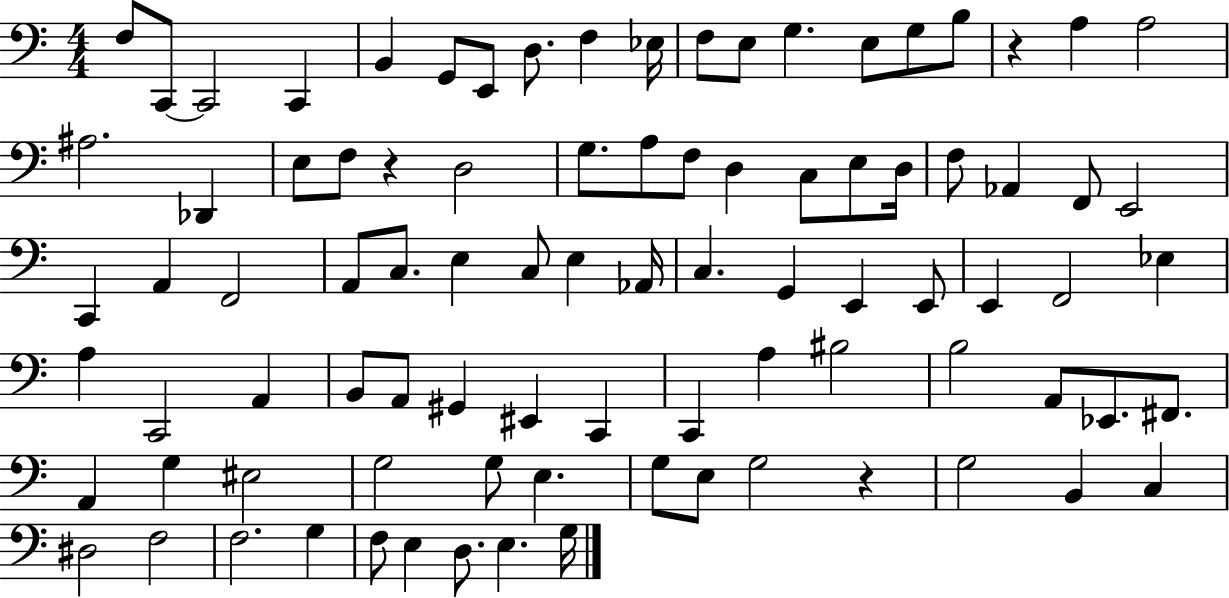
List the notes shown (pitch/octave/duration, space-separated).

F3/e C2/e C2/h C2/q B2/q G2/e E2/e D3/e. F3/q Eb3/s F3/e E3/e G3/q. E3/e G3/e B3/e R/q A3/q A3/h A#3/h. Db2/q E3/e F3/e R/q D3/h G3/e. A3/e F3/e D3/q C3/e E3/e D3/s F3/e Ab2/q F2/e E2/h C2/q A2/q F2/h A2/e C3/e. E3/q C3/e E3/q Ab2/s C3/q. G2/q E2/q E2/e E2/q F2/h Eb3/q A3/q C2/h A2/q B2/e A2/e G#2/q E#2/q C2/q C2/q A3/q B#3/h B3/h A2/e Eb2/e. F#2/e. A2/q G3/q E#3/h G3/h G3/e E3/q. G3/e E3/e G3/h R/q G3/h B2/q C3/q D#3/h F3/h F3/h. G3/q F3/e E3/q D3/e. E3/q. G3/s